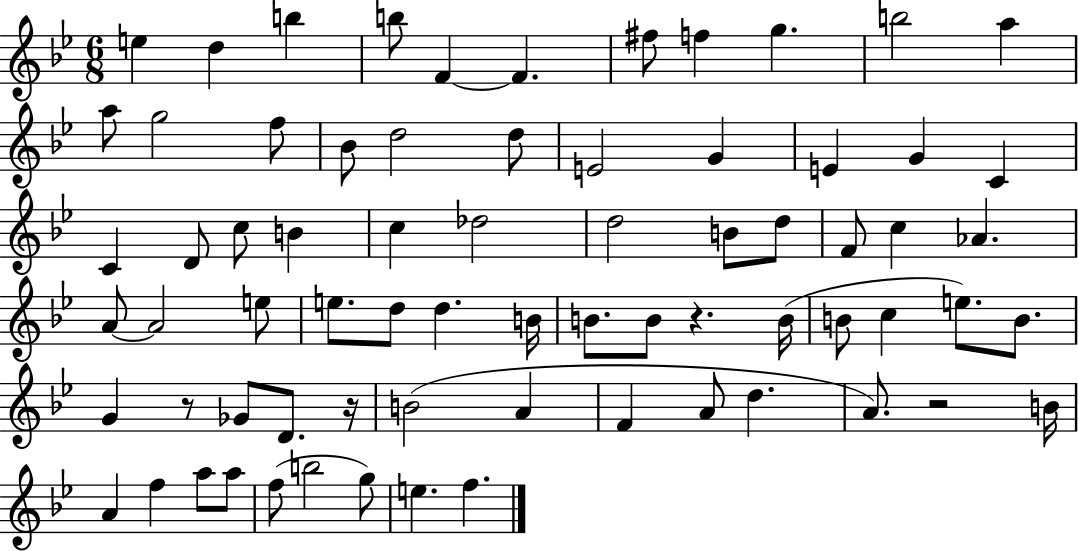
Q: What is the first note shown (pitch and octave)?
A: E5